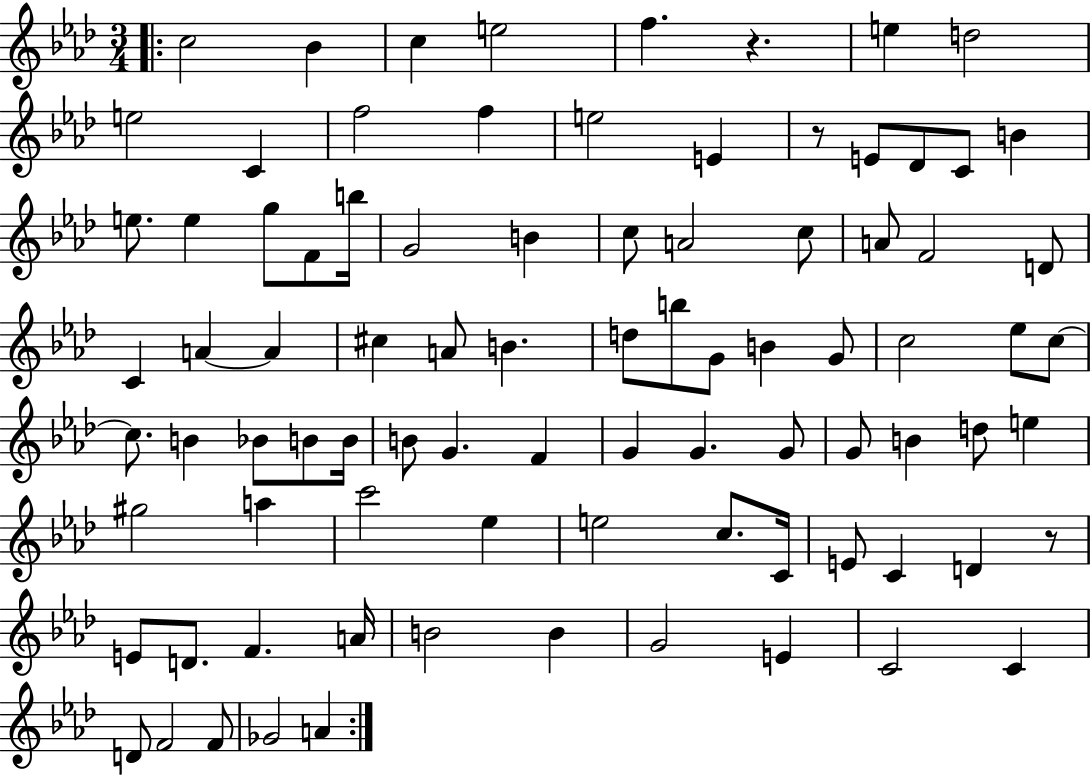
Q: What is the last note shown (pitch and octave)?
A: A4